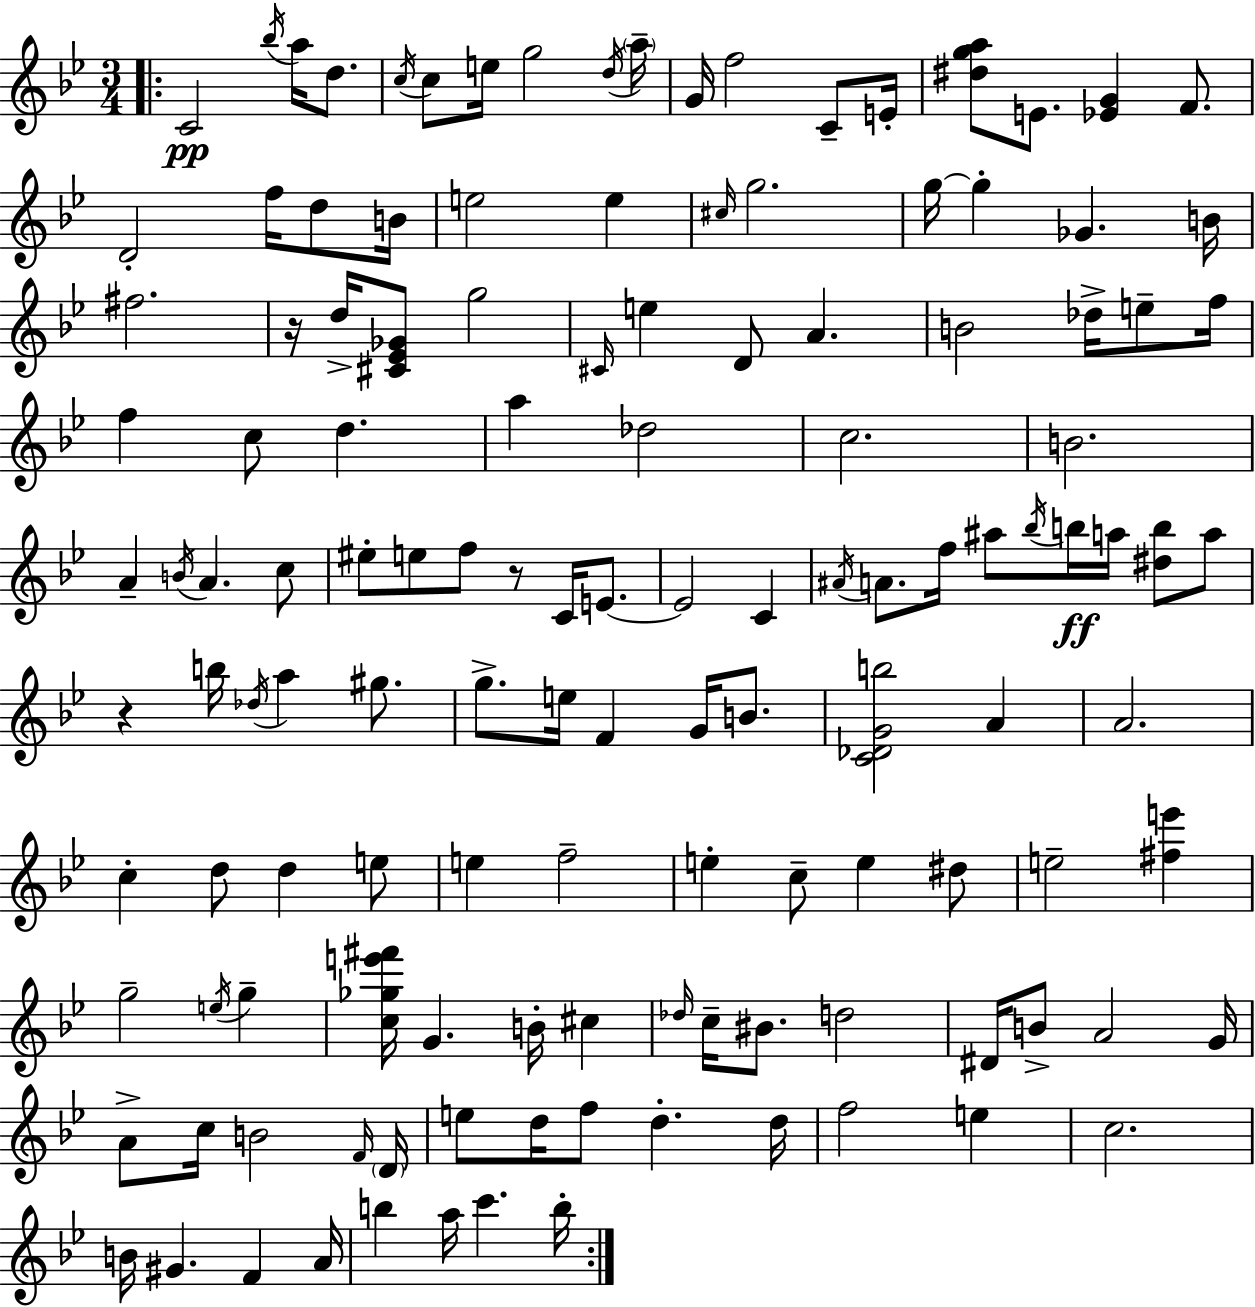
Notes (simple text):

C4/h {Bb5/s} A5/s D5/e. {C5/s} C5/e E5/s G5/h {D5/s} A5/s G4/s F5/h C4/e E4/s [D#5,G5,A5]/e E4/e. [Eb4,G4]/q F4/e. D4/h F5/s D5/e B4/s E5/h E5/q {C#5/s} G5/h. G5/s G5/q Gb4/q. B4/s F#5/h. R/s D5/s [C#4,Eb4,Gb4]/e G5/h {C#4/s} E5/q D4/e A4/q. B4/h Db5/s E5/e F5/s F5/q C5/e D5/q. A5/q Db5/h C5/h. B4/h. A4/q {B4/s} A4/q. C5/e E#5/e E5/e F5/e R/e C4/s E4/e. E4/h C4/q {A#4/s} A4/e. F5/s A#5/e {Bb5/s} B5/s A5/s [D#5,B5]/e A5/e R/q B5/s {Db5/s} A5/q G#5/e. G5/e. E5/s F4/q G4/s B4/e. [C4,Db4,G4,B5]/h A4/q A4/h. C5/q D5/e D5/q E5/e E5/q F5/h E5/q C5/e E5/q D#5/e E5/h [F#5,E6]/q G5/h {E5/s} G5/q [C5,Gb5,E6,F#6]/s G4/q. B4/s C#5/q {Db5/s} C5/s B#4/e. D5/h D#4/s B4/e A4/h G4/s A4/e C5/s B4/h {F4/s} D4/s E5/e D5/s F5/e D5/q. D5/s F5/h E5/q C5/h. B4/s G#4/q. F4/q A4/s B5/q A5/s C6/q. B5/s